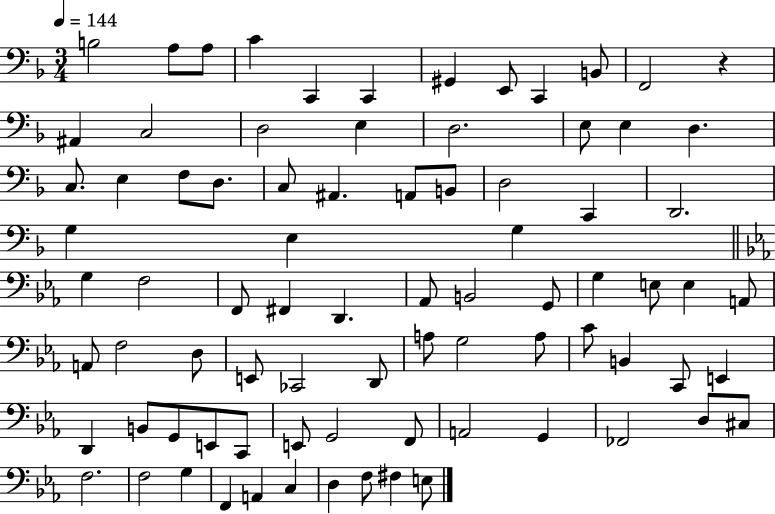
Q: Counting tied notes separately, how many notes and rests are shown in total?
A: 82